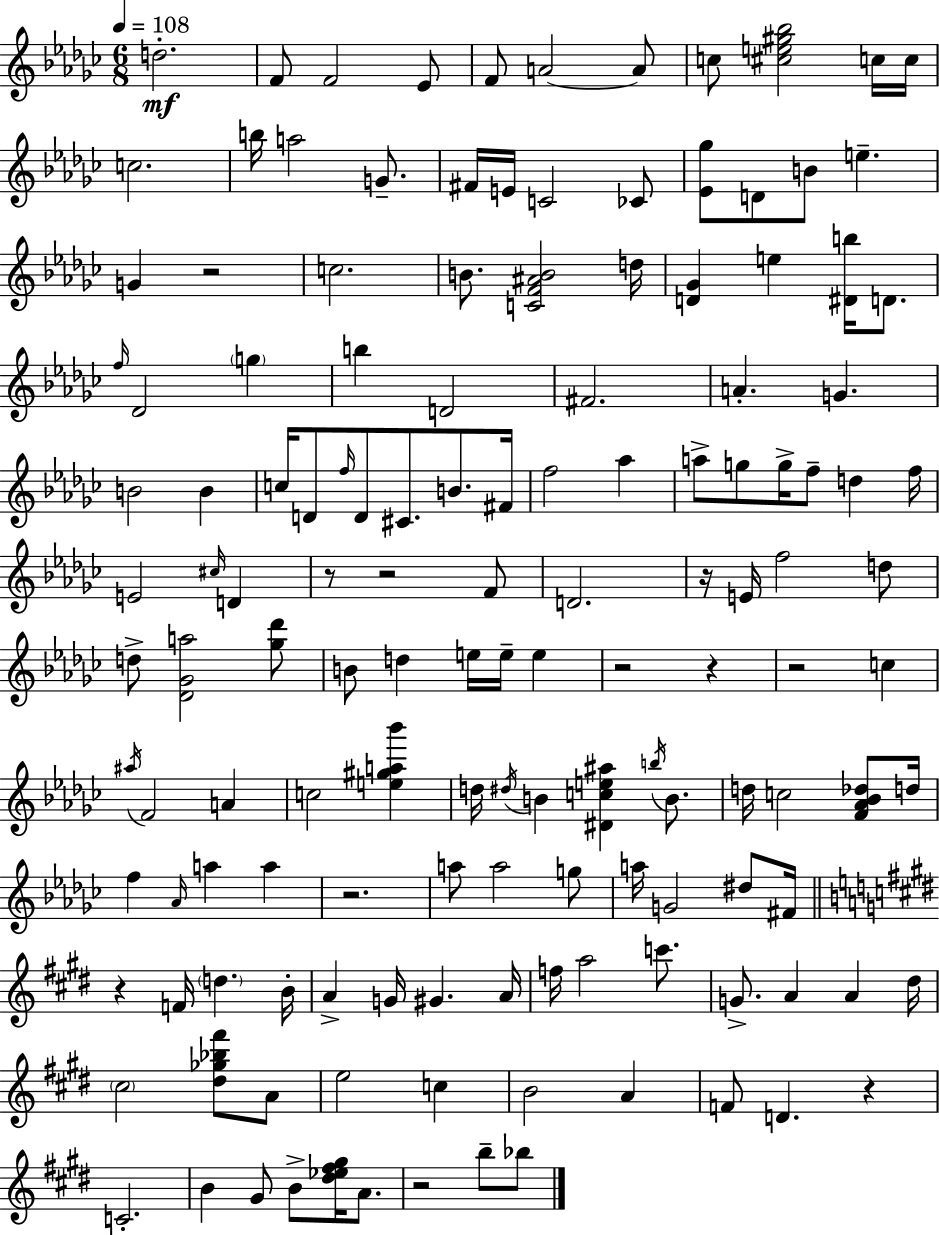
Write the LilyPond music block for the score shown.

{
  \clef treble
  \numericTimeSignature
  \time 6/8
  \key ees \minor
  \tempo 4 = 108
  d''2.-.\mf | f'8 f'2 ees'8 | f'8 a'2~ a'8 | c''8 <cis'' e'' gis'' bes''>2 c''16 c''16 | \break c''2. | b''16 a''2 g'8.-- | fis'16 e'16 c'2 ces'8 | <ees' ges''>8 d'8 b'8 e''4.-- | \break g'4 r2 | c''2. | b'8. <c' f' ais' b'>2 d''16 | <d' ges'>4 e''4 <dis' b''>16 d'8. | \break \grace { f''16 } des'2 \parenthesize g''4 | b''4 d'2 | fis'2. | a'4.-. g'4. | \break b'2 b'4 | c''16 d'8 \grace { f''16 } d'8 cis'8. b'8. fis'16 | f''2 aes''4 | a''8-> g''8 g''16-> f''8-- d''4 f''16 | \break e'2 \grace { cis''16 } d'4 | r8 r2 f'8 | d'2. | r16 e'16 f''2 d''8 | \break d''8-> <des' ges' a''>2 <ges'' des'''>8 | b'8 d''4 e''16 e''16-- e''4 | r2 r4 | r2 c''4 | \break \acciaccatura { ais''16 } f'2 a'4 | c''2 <e'' gis'' a'' bes'''>4 | d''16 \acciaccatura { dis''16 } b'4 <dis' c'' e'' ais''>4 \acciaccatura { b''16 } b'8. | d''16 c''2 <f' aes' bes' des''>8 d''16 | \break f''4 \grace { aes'16 } a''4 a''4 | r2. | a''8 a''2 g''8 | a''16 g'2 dis''8 fis'16 | \break \bar "||" \break \key e \major r4 f'16 \parenthesize d''4. b'16-. | a'4-> g'16 gis'4. a'16 | f''16 a''2 c'''8. | g'8.-> a'4 a'4 dis''16 | \break \parenthesize cis''2 <dis'' ges'' bes'' fis'''>8 a'8 | e''2 c''4 | b'2 a'4 | f'8 d'4. r4 | \break c'2.-. | b'4 gis'8 b'8-> <dis'' ees'' fis'' gis''>16 a'8. | r2 b''8-- bes''8 | \bar "|."
}